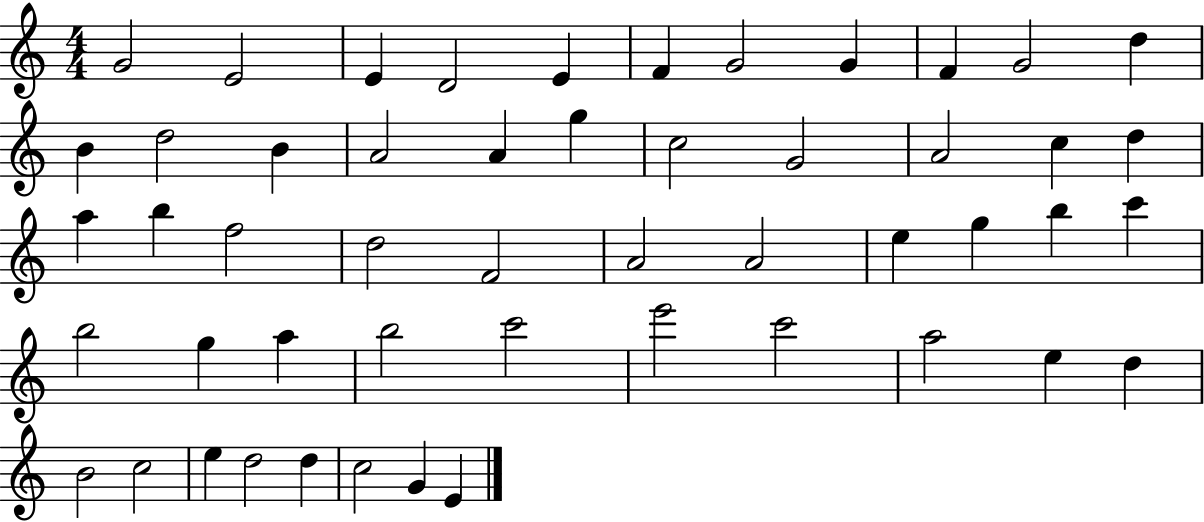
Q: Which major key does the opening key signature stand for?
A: C major